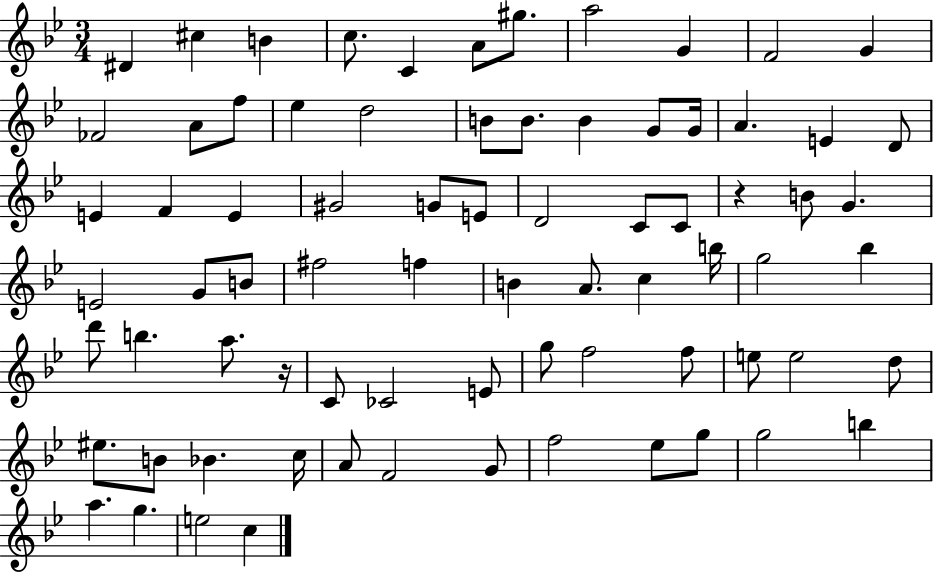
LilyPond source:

{
  \clef treble
  \numericTimeSignature
  \time 3/4
  \key bes \major
  dis'4 cis''4 b'4 | c''8. c'4 a'8 gis''8. | a''2 g'4 | f'2 g'4 | \break fes'2 a'8 f''8 | ees''4 d''2 | b'8 b'8. b'4 g'8 g'16 | a'4. e'4 d'8 | \break e'4 f'4 e'4 | gis'2 g'8 e'8 | d'2 c'8 c'8 | r4 b'8 g'4. | \break e'2 g'8 b'8 | fis''2 f''4 | b'4 a'8. c''4 b''16 | g''2 bes''4 | \break d'''8 b''4. a''8. r16 | c'8 ces'2 e'8 | g''8 f''2 f''8 | e''8 e''2 d''8 | \break eis''8. b'8 bes'4. c''16 | a'8 f'2 g'8 | f''2 ees''8 g''8 | g''2 b''4 | \break a''4. g''4. | e''2 c''4 | \bar "|."
}